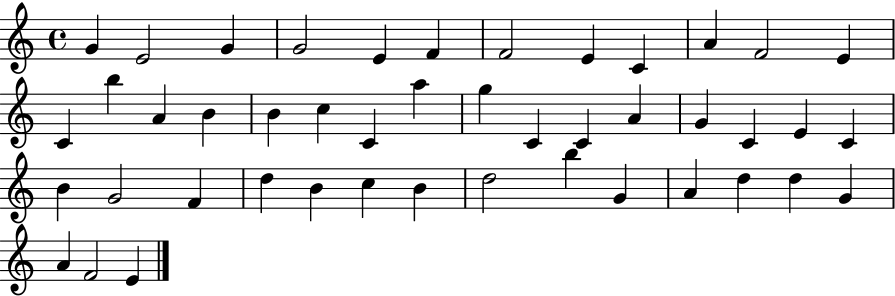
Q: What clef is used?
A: treble